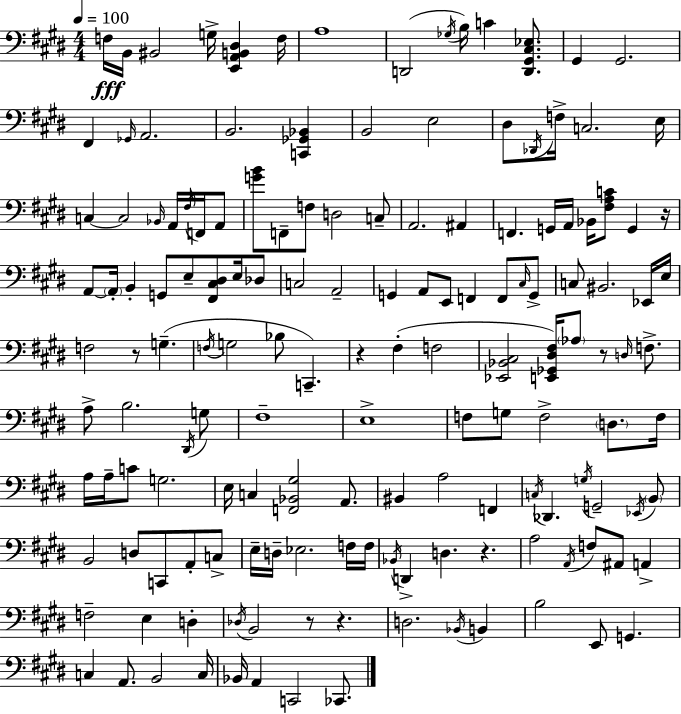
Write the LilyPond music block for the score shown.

{
  \clef bass
  \numericTimeSignature
  \time 4/4
  \key e \major
  \tempo 4 = 100
  f16\fff b,16 bis,2 g16-> <e, a, b, dis>4 f16 | a1 | d,2( \acciaccatura { ges16 } b16) c'4 <d, gis, cis ees>8. | gis,4 gis,2. | \break fis,4 \grace { ges,16 } a,2. | b,2. <c, ges, bes,>4 | b,2 e2 | dis8 \acciaccatura { des,16 } f16-> c2. e16 | \break c4~ c2 \grace { bes,16 } a,16 \acciaccatura { fis16 } f,16 a,8 | <g' b'>8 f,8-- f8 d2 c8-- | a,2. ais,4 | f,4. g,16 a,16 bes,16 <fis a c'>8 g,4 r16 | \break a,8~ \parenthesize a,16-. b,4-. g,8 e8-- <fis, cis dis>8 e16 des8 | c2 a,2-- | g,4 a,8 e,8 f,4 f,8 \grace { cis16 } g,8-> | c8 bis,2. ees,16 e16 | \break f2 r8 g4.--( | \acciaccatura { f16 } g2 bes8 c,4.--) | r4 fis4-.( f2 | <ees, bes, cis>2 <e, ges, dis fis>16) \parenthesize aes8 r8 \grace { d16 } f8.-> | \break a8-> b2. \acciaccatura { dis,16 } g8 | fis1-- | e1-> | f8 g8 f2-> \parenthesize d8. f16 | \break a16 a16-- c'8 g2. | e16 c4 <f, bes, gis>2 a,8. | bis,4 a2 f,4 | \acciaccatura { c16 } des,4. \acciaccatura { g16 } g,2-- \acciaccatura { ees,16 } \parenthesize b,8 | \break b,2 d8 c,8 a,8-. c8-> | e16-- d16-- ees2. f16 f16 | \acciaccatura { bes,16 } d,4-> d4. r4. | a2 \acciaccatura { a,16 } f8 ais,8 a,4-> | \break f2-- e4 d4-. | \acciaccatura { des16 } b,2 r8 r4. | d2. \acciaccatura { bes,16 } b,4 | b2 e,8 g,4. | \break c4 a,8. b,2 c16 | bes,16 a,4 c,2 ces,8. | \bar "|."
}